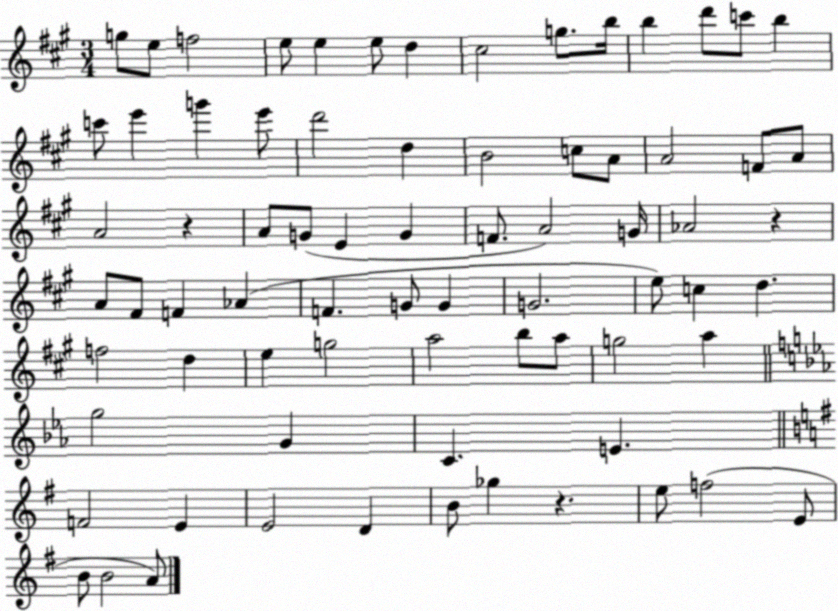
X:1
T:
M:3/4
L:1/8
K:A
=g e =f4 | e e2 e d2 | c4 =g3/2 b/2 | b2 d' =c' b2 |
=c' e'2 =g'2 e' | d'4 d2 | B4 =c A | A4 =F A |
A4 z2 | A (=G E2 =G2 | =F3/2 A4) =G/2 | _A4 z2 |
A F =F2 (_A2 | =F3 =G =G2 | =G6 | e) =c2 d3 |
=f4 d2 | e2 =g4 | a4 b a | =g4 a2 ||
K:Eb
g4 G2 | C3 =E3 ||
K:G
=F4 E2 | E4 D2 | B _g2 z3 | e (=f4 E |
B B4 A) |]